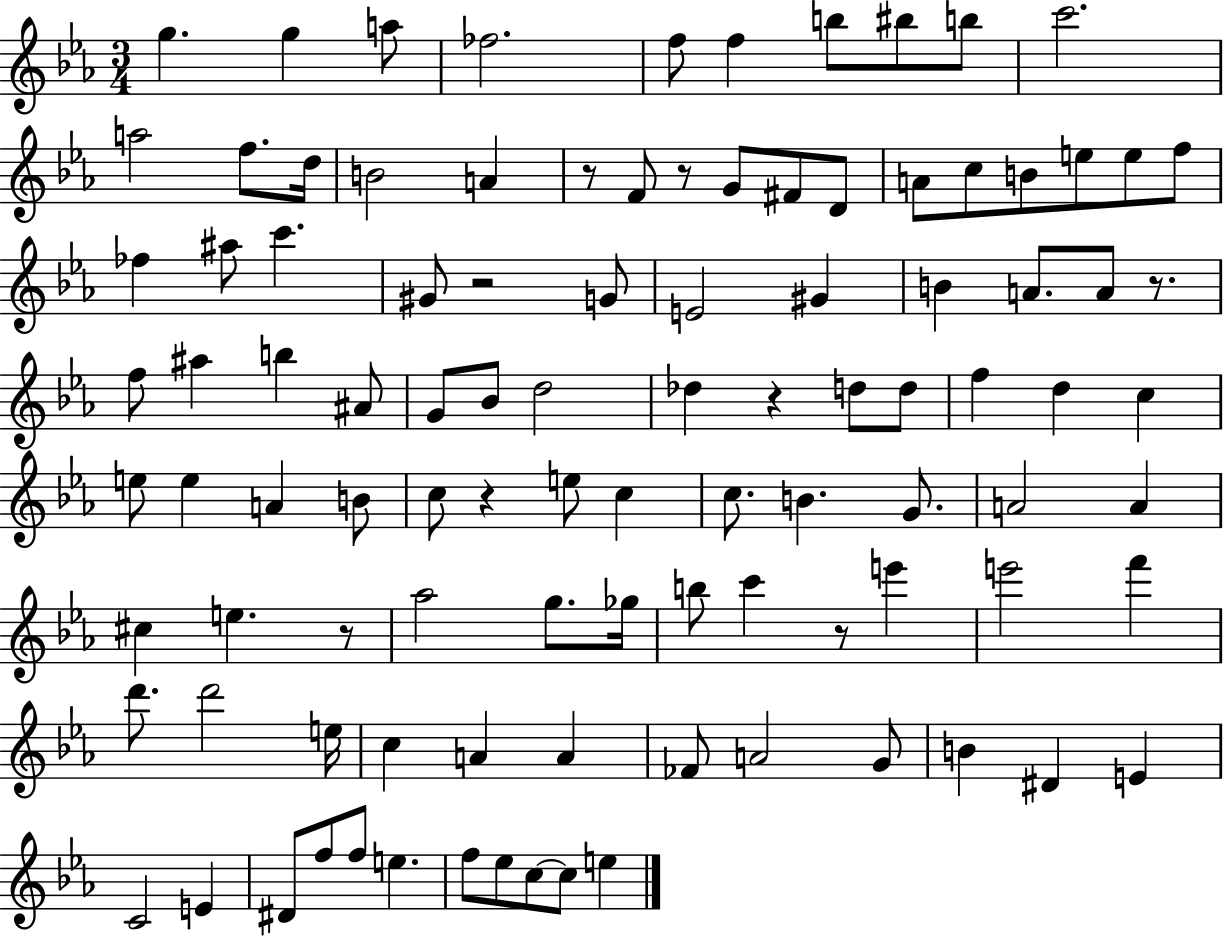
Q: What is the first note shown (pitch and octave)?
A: G5